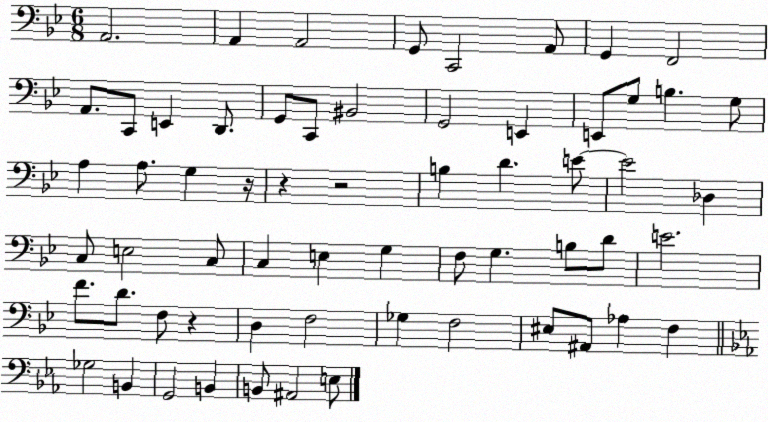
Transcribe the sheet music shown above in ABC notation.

X:1
T:
M:6/8
L:1/8
K:Bb clef=bass
A,,6 | A,,2 A,,4 | G,, C,,4 A,, | G,,2 F,,4 |
A,,3/2 C,, =E,,2 D,,3/2 | G,, C,, ^B,,4 | G,,4 =E,,2 | =E,, G, =B,3 G, |
A,2 A,3/2 G,2 z/2 | z2 z4 | =B,2 D3 =E- | =E4 _D,2 |
C, =E,4 C, | C,2 =E,2 G,2 | F, G,3 =B, D | =E6 |
F3/2 D3/2 F, z2 | D,2 F,4 | _G,2 F,4 | ^E, ^A,, _A,2 F,2 ||
K:Eb clef=bass
_G,4 =B,,2 | G,,4 =B,,2 | =B,, ^A,,4 =E, |]